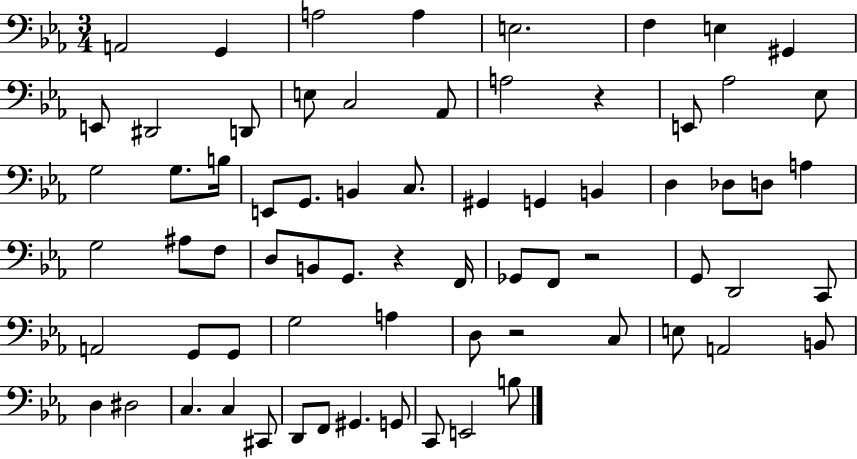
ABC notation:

X:1
T:
M:3/4
L:1/8
K:Eb clef=bass
=A,,4 G,,2 | =A,4 =A,2 | =E,6 | F,2 =E,2 ^G,,2 |
=E,, ^D,,4 =D,, | =E, C,4 A,, | =A,4 z2 | =E,, A,4 _E, |
G,4 G,3/2 =B,/2 | =E,, G,,3/2 =B,,2 C,3/2 | ^G,,2 =G,,2 =B,,2 | D,2 _D, =D, =A,2 |
G,4 ^A, F, | D, =B,, G,,3/2 z2 F,,/2 | _G,, F,, z4 | G,, D,,4 C,, |
=A,,4 G,, G,, | G,4 =A,2 | D, z4 C, | =E, =A,,4 =B,, |
D,2 ^D,4 | C,3 C,2 ^C,, | D,, F,, ^G,,3 =G,, | C,, =E,,4 =B, |]